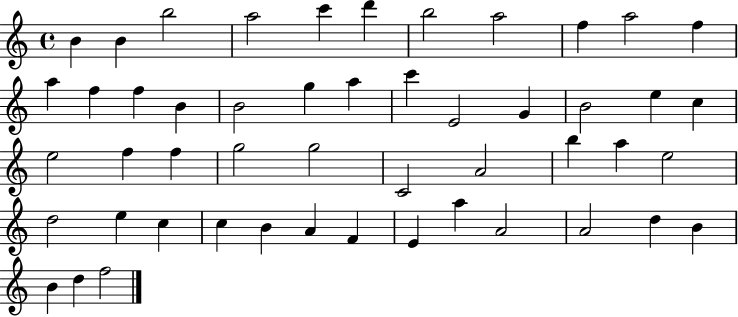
{
  \clef treble
  \time 4/4
  \defaultTimeSignature
  \key c \major
  b'4 b'4 b''2 | a''2 c'''4 d'''4 | b''2 a''2 | f''4 a''2 f''4 | \break a''4 f''4 f''4 b'4 | b'2 g''4 a''4 | c'''4 e'2 g'4 | b'2 e''4 c''4 | \break e''2 f''4 f''4 | g''2 g''2 | c'2 a'2 | b''4 a''4 e''2 | \break d''2 e''4 c''4 | c''4 b'4 a'4 f'4 | e'4 a''4 a'2 | a'2 d''4 b'4 | \break b'4 d''4 f''2 | \bar "|."
}